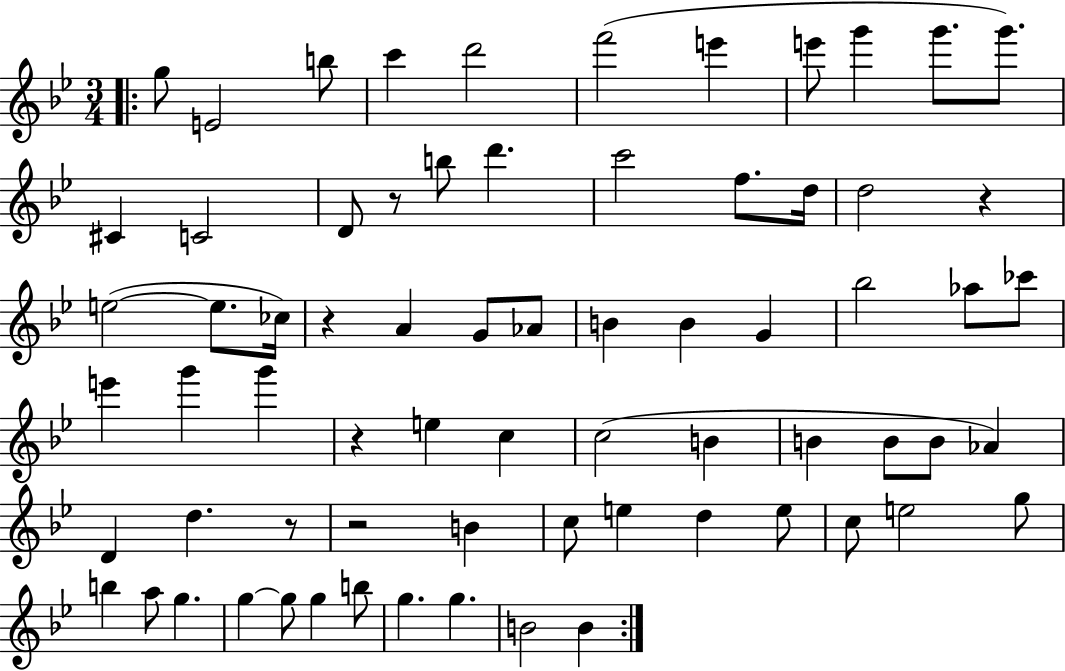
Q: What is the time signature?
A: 3/4